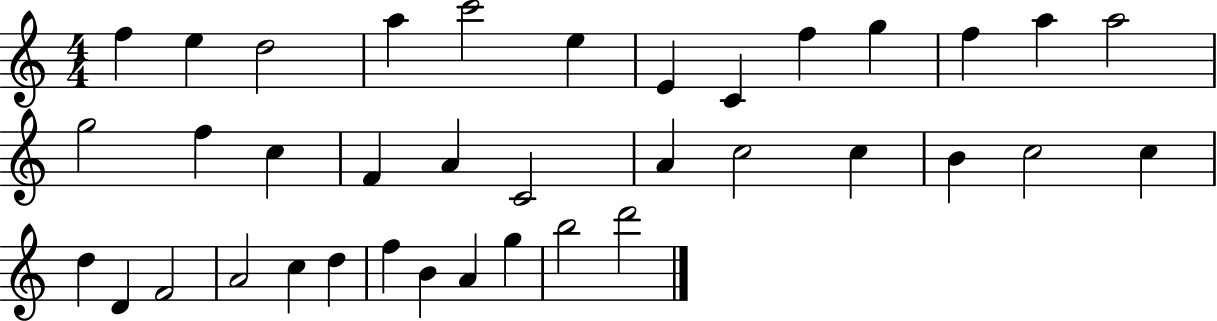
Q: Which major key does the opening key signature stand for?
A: C major